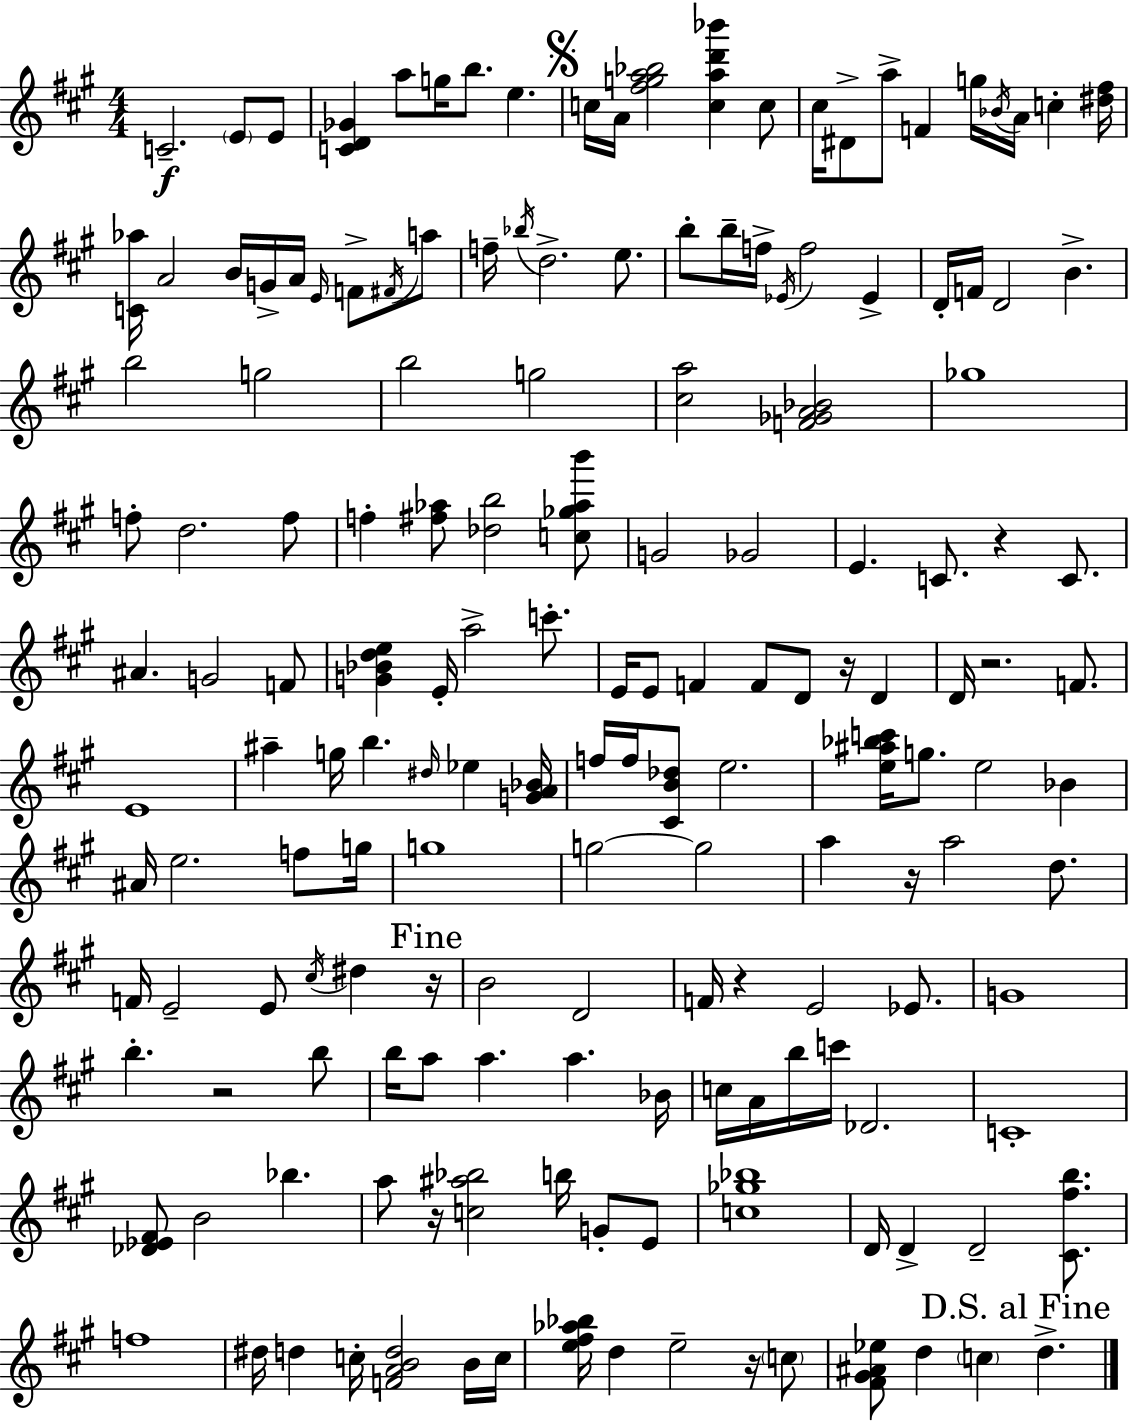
{
  \clef treble
  \numericTimeSignature
  \time 4/4
  \key a \major
  c'2.--\f \parenthesize e'8 e'8 | <c' d' ges'>4 a''8 g''16 b''8. e''4. | \mark \markup { \musicglyph "scripts.segno" } c''16 a'16 <fis'' g'' a'' bes''>2 <c'' a'' d''' bes'''>4 c''8 | cis''16 dis'8-> a''8-> f'4 g''16 \acciaccatura { bes'16 } a'16 c''4-. <dis'' fis''>16 | \break <c' aes''>16 a'2 b'16 g'16-> a'16 \grace { e'16 } f'8-> \acciaccatura { fis'16 } a''8 | f''16-- \acciaccatura { bes''16 } d''2.-> e''8. | b''8-. b''16-- f''16-> \acciaccatura { ees'16 } f''2 ees'4-> | d'16-. f'16 d'2 b'4.-> | \break b''2 g''2 | b''2 g''2 | <cis'' a''>2 <f' ges' a' bes'>2 | ges''1 | \break f''8-. d''2. f''8 | f''4-. <fis'' aes''>8 <des'' b''>2 <c'' ges'' aes'' b'''>8 | g'2 ges'2 | e'4. c'8. r4 c'8. | \break ais'4. g'2 f'8 | <g' bes' d'' e''>4 e'16-. a''2-> c'''8.-. | e'16 e'8 f'4 f'8 d'8 r16 d'4 | d'16 r2. f'8. | \break e'1 | ais''4-- g''16 b''4. \grace { dis''16 } ees''4 <g' a' bes'>16 | f''16 f''16 <cis' b' des''>8 e''2. | <e'' ais'' bes'' c'''>16 g''8. e''2 bes'4 | \break ais'16 e''2. f''8 g''16 | g''1 | g''2~ g''2 | a''4 r16 a''2 d''8. | \break f'16 e'2-- e'8 \acciaccatura { cis''16 } dis''4 r16 | \once \override Score.RehearsalMark.break-visibility = #begin-of-line-invisible \once \override Score.RehearsalMark.self-alignment-X = #RIGHT \mark "Fine" b'2 d'2 | f'16 r4 e'2 ees'8. | g'1 | \break b''4.-. r2 b''8 | b''16 a''8 a''4. a''4. bes'16 | c''16 a'16 b''16 c'''16 des'2. | c'1-. | \break <des' ees' fis'>8 b'2 bes''4. | a''8 r16 <c'' ais'' bes''>2 b''16 g'8-. e'8 | <c'' ges'' bes''>1 | d'16 d'4-> d'2-- <cis' fis'' b''>8. | \break f''1 | dis''16 d''4 c''16-. <f' a' b' d''>2 b'16 c''16 | <e'' fis'' aes'' bes''>16 d''4 e''2-- r16 \parenthesize c''8 | <fis' gis' ais' ees''>8 d''4 \parenthesize c''4 d''4.-> | \break \once \override Score.RehearsalMark.break-visibility = #begin-of-line-invisible \once \override Score.RehearsalMark.self-alignment-X = #RIGHT \mark "D.S. al Fine" \bar "|."
}